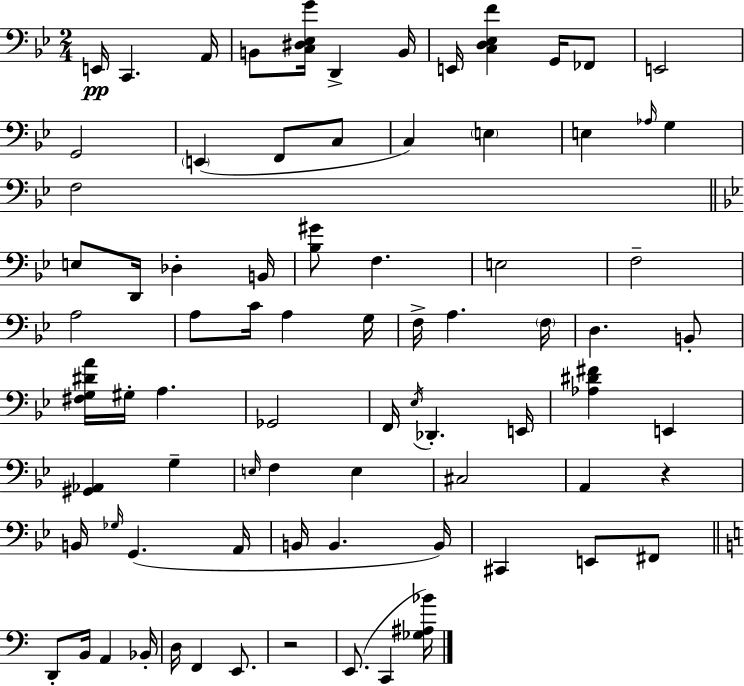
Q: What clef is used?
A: bass